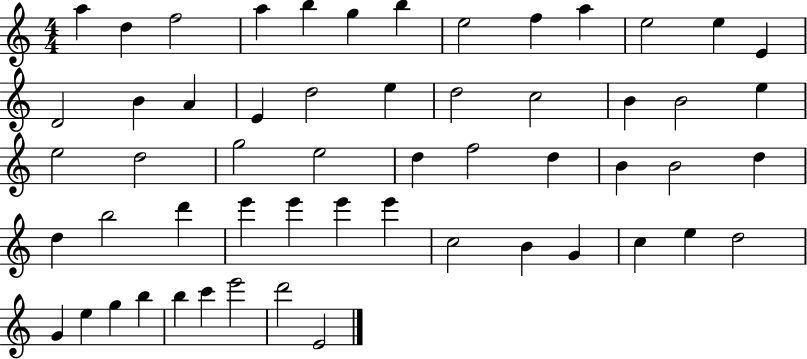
A5/q D5/q F5/h A5/q B5/q G5/q B5/q E5/h F5/q A5/q E5/h E5/q E4/q D4/h B4/q A4/q E4/q D5/h E5/q D5/h C5/h B4/q B4/h E5/q E5/h D5/h G5/h E5/h D5/q F5/h D5/q B4/q B4/h D5/q D5/q B5/h D6/q E6/q E6/q E6/q E6/q C5/h B4/q G4/q C5/q E5/q D5/h G4/q E5/q G5/q B5/q B5/q C6/q E6/h D6/h E4/h